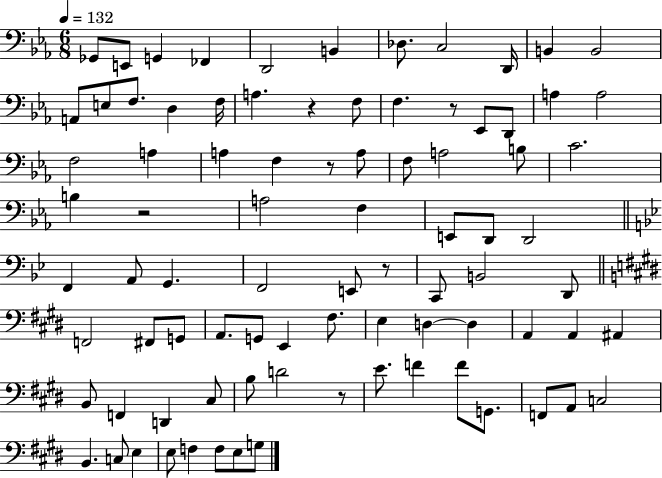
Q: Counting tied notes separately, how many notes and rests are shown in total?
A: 86